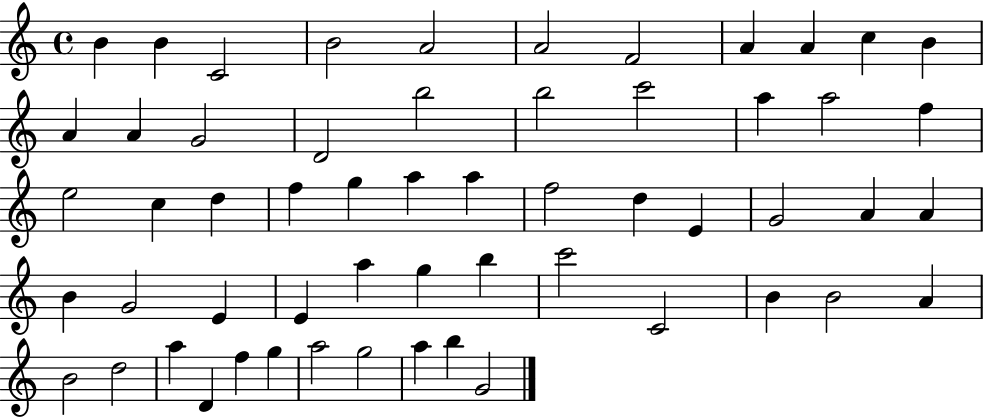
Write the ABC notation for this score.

X:1
T:
M:C
L:1/8
K:C
B2 B2 C4 | B4 A4 | A4 F4 | A2 A2 c2 B2 |
A2 A2 G4 | D4 b4 | b4 c'4 | a2 a4 f2 |
e4 c2 d2 | f2 g2 a2 a2 | f4 d2 E2 | G4 A2 A2 |
B2 G4 E2 | E2 a2 g2 b2 | c'4 C4 | B2 B4 A2 |
B4 d4 | a2 D2 f2 g2 | a4 g4 | a2 b2 G4 |]